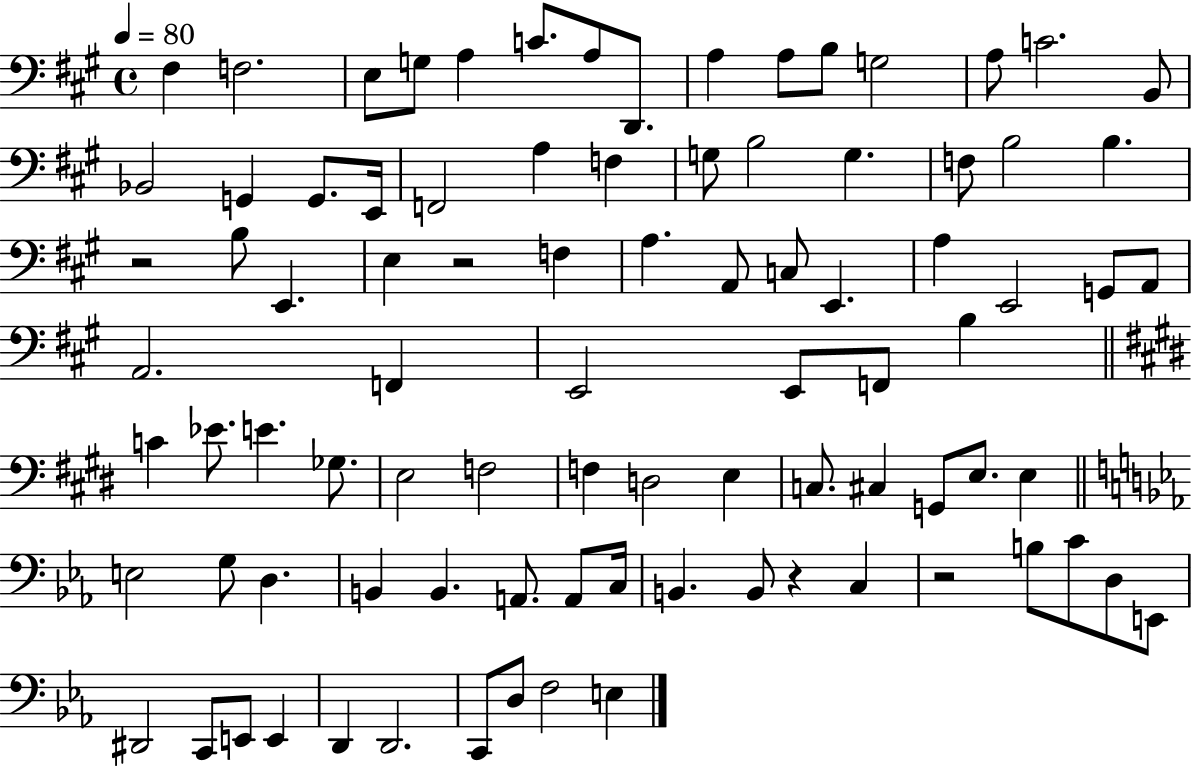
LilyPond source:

{
  \clef bass
  \time 4/4
  \defaultTimeSignature
  \key a \major
  \tempo 4 = 80
  fis4 f2. | e8 g8 a4 c'8. a8 d,8. | a4 a8 b8 g2 | a8 c'2. b,8 | \break bes,2 g,4 g,8. e,16 | f,2 a4 f4 | g8 b2 g4. | f8 b2 b4. | \break r2 b8 e,4. | e4 r2 f4 | a4. a,8 c8 e,4. | a4 e,2 g,8 a,8 | \break a,2. f,4 | e,2 e,8 f,8 b4 | \bar "||" \break \key e \major c'4 ees'8. e'4. ges8. | e2 f2 | f4 d2 e4 | c8. cis4 g,8 e8. e4 | \break \bar "||" \break \key ees \major e2 g8 d4. | b,4 b,4. a,8. a,8 c16 | b,4. b,8 r4 c4 | r2 b8 c'8 d8 e,8 | \break dis,2 c,8 e,8 e,4 | d,4 d,2. | c,8 d8 f2 e4 | \bar "|."
}